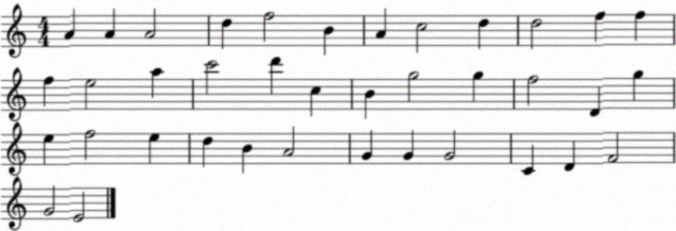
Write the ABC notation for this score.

X:1
T:
M:4/4
L:1/8
K:C
A2 A2 A4 | d2 f4 B2 | A2 c4 d2 | d4 f2 f2 |
f2 e4 a2 | c'4 d'2 c2 | B2 g4 g2 | f4 D2 g2 |
e2 f4 e2 | d2 B2 A4 | G2 G2 G4 | C2 D2 F4 |
G4 E4 |]